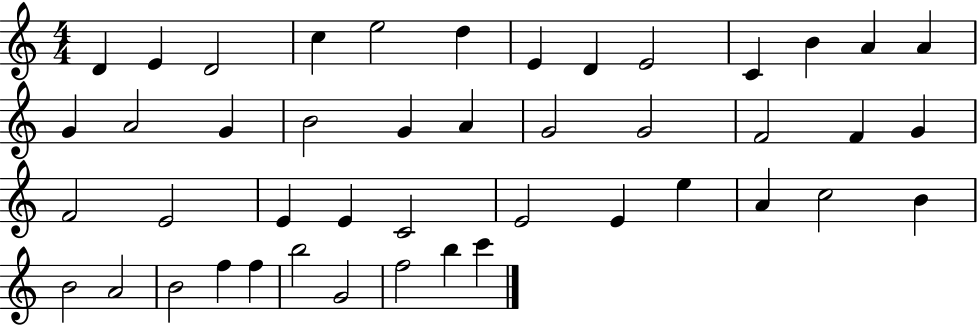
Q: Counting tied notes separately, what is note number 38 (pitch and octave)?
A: B4